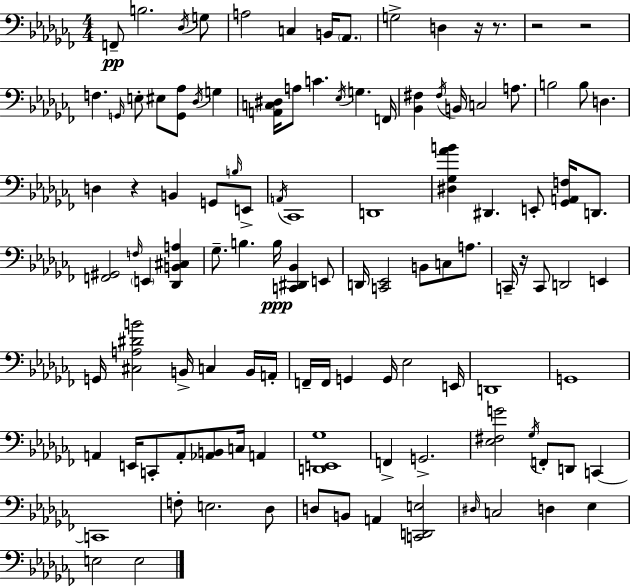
{
  \clef bass
  \numericTimeSignature
  \time 4/4
  \key aes \minor
  f,8--\pp b2. \acciaccatura { des16 } g8 | a2 c4 b,16 \parenthesize aes,8. | g2-> d4 r16 r8. | r2 r2 | \break f4. \grace { g,16 } e8-. eis8 <g, aes>8 \acciaccatura { des16 } g4 | <a, c dis>16 a8 c'4. \acciaccatura { ees16 } g4. f,16 | <bes, fis>4 \acciaccatura { fis16 } b,16 c2 a8. | b2 b8 d4. | \break d4 r4 b,4 g,8 \grace { b16 } e,8-> | \acciaccatura { a,16 } ces,1 | d,1 | <dis ges aes' b'>4 dis,4. e,8-. <ges, a, f>16 d,8. | \break <f, gis,>2 \grace { f16 } \parenthesize e,4 <des, b, cis a>4 | ges8.-- b4. b16\ppp <c, dis, bes,>4 e,8 | d,16 <c, ees,>2 b,8 c8 a8. | c,16-- r16 c,8 d,2 e,4 | \break g,16 <cis a dis' b'>2 b,16-> c4 b,16 a,16-. | f,16-- f,16 g,4 g,16 ees2 e,16 | d,1 | g,1 | \break a,4 e,16 c,8-. a,8-. <aes, b,>8 c16 a,4 | <d, e, ges>1 | f,4-> g,2.-> | <ees fis g'>2 \acciaccatura { ges16 } f,8-. d,8 c,4~ | \break c,1 | f8-. e2. des8 | d8 b,8 a,4 <c, d, e>2 | \grace { dis16 } c2 d4 ees4 | \break e2 e2 | \bar "|."
}